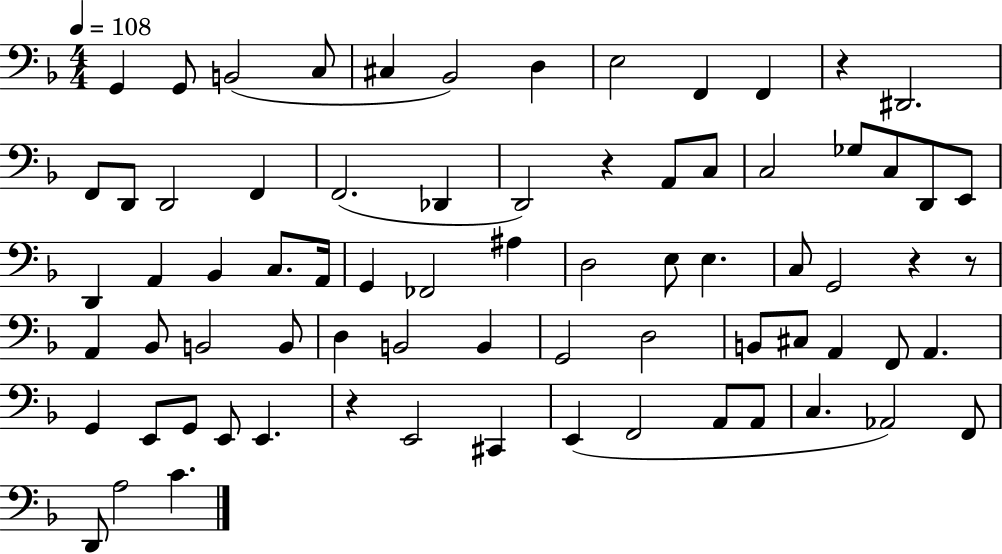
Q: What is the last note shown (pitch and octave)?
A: C4